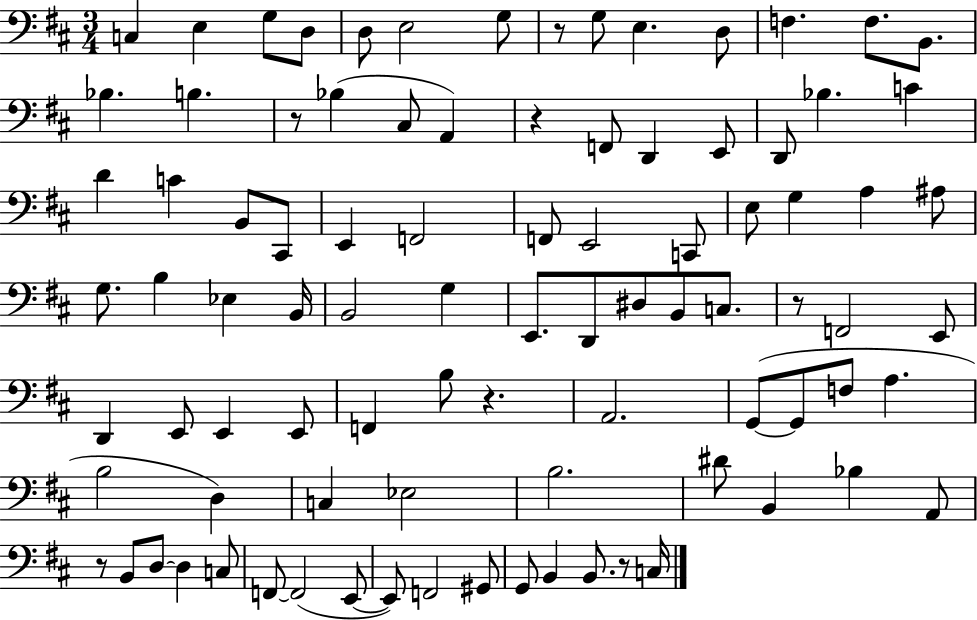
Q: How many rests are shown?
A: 7